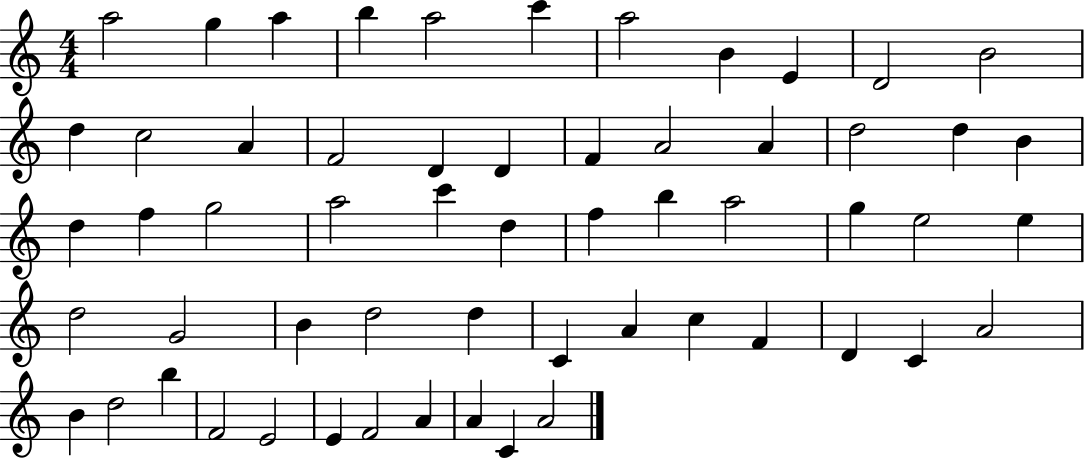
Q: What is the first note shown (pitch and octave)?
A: A5